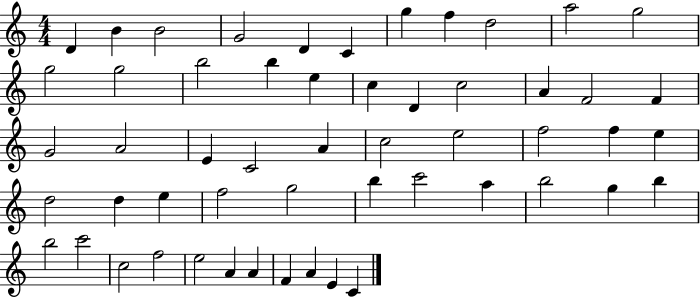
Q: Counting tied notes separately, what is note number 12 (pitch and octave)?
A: G5